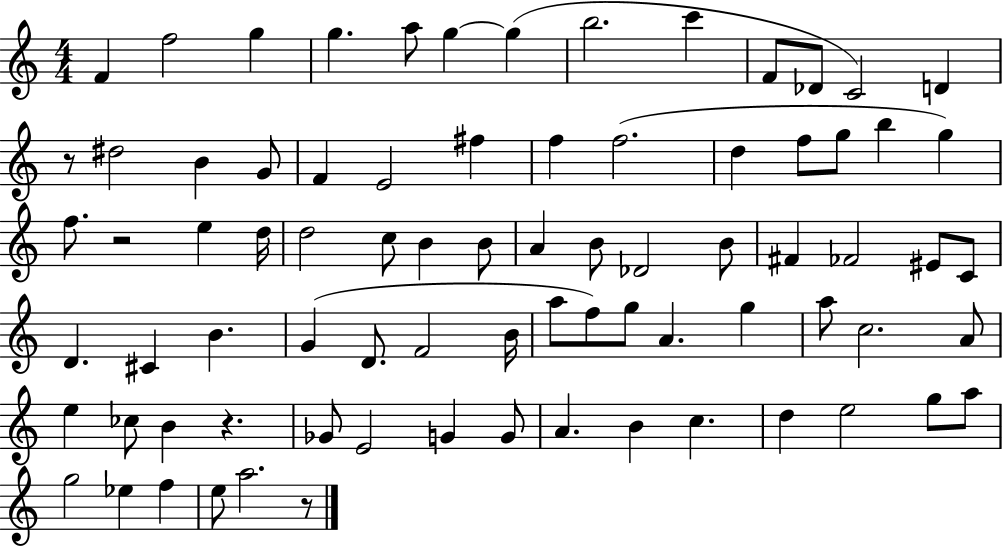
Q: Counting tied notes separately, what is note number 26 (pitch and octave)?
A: G5